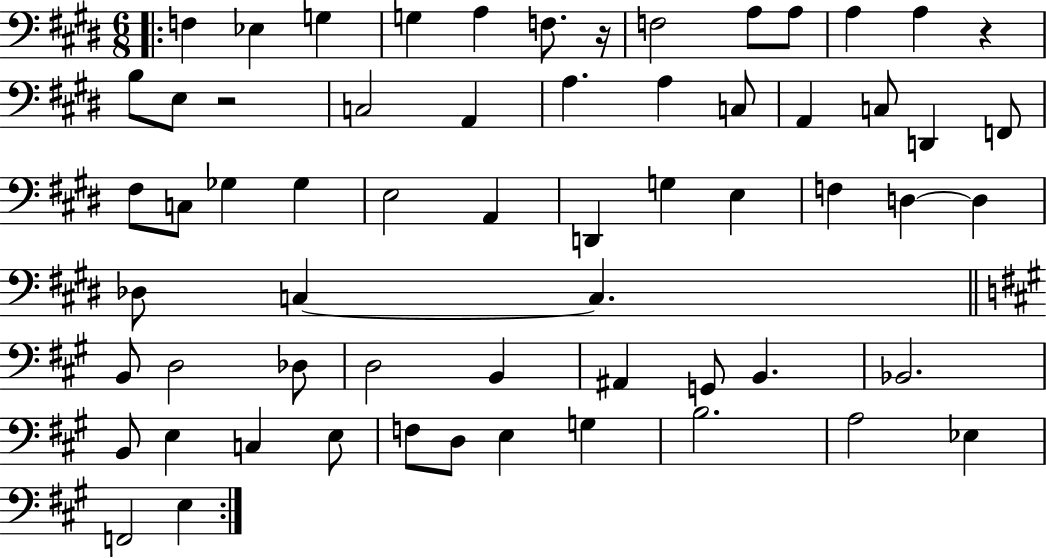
X:1
T:
M:6/8
L:1/8
K:E clef=bass
|: =F,2 _E,2 =G,2 | =G,2 A,2 =F,3/2 z/2 | =F,4 A, A, | A,2 A,2 z2 |
B, E, z4 | =C,4 A,,2 | A,3 A,2 =C, | A,,2 =C, =D,,2 =F,, |
F, =C, _G,2 _G,2 | E,4 A,,2 | =D,,2 =G,2 E,2 | =F,2 =D,2- =D,2 |
_D, =C,2- =C,3 ||
K:A clef=bass
B,, D,4 _D, | D,4 B,,2 | ^A,,2 =G,, B,,3 | _B,,6 |
B,, E,2 =C,2 E, | =F, D, E,2 =G,2 | B,6 | A,4 _E,2 |
=F,,4 E,2 :|